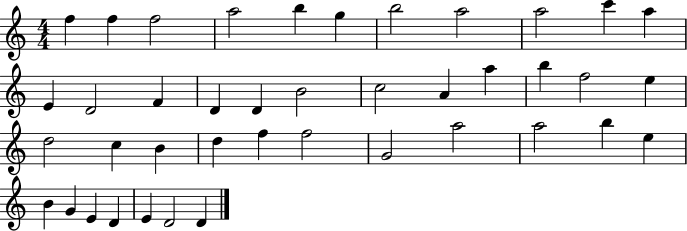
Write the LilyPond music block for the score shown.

{
  \clef treble
  \numericTimeSignature
  \time 4/4
  \key c \major
  f''4 f''4 f''2 | a''2 b''4 g''4 | b''2 a''2 | a''2 c'''4 a''4 | \break e'4 d'2 f'4 | d'4 d'4 b'2 | c''2 a'4 a''4 | b''4 f''2 e''4 | \break d''2 c''4 b'4 | d''4 f''4 f''2 | g'2 a''2 | a''2 b''4 e''4 | \break b'4 g'4 e'4 d'4 | e'4 d'2 d'4 | \bar "|."
}